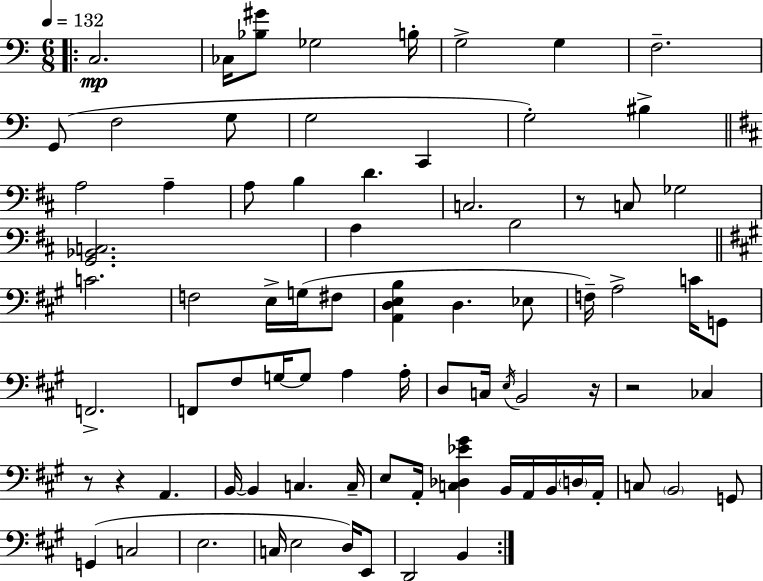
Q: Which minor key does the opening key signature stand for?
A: A minor